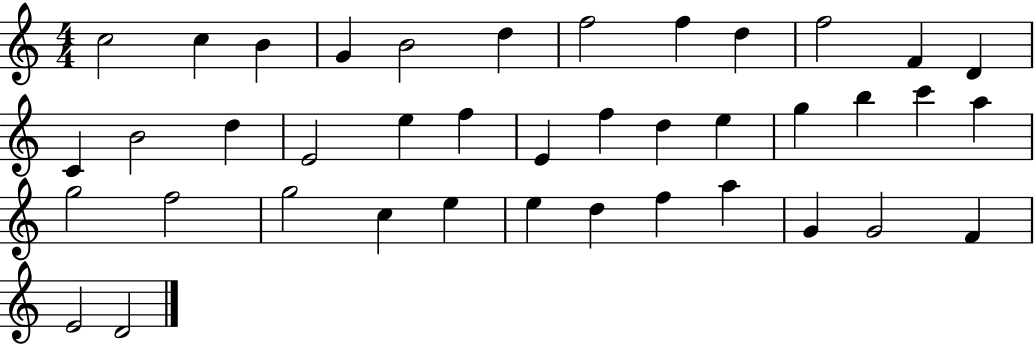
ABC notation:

X:1
T:
M:4/4
L:1/8
K:C
c4 c2 B2 | G2 B4 d2 | f4 f2 d2 | f4 F2 D2 |
C2 B4 d2 | E4 e2 f2 | E2 f2 d2 e2 | g2 b2 c'2 a2 |
g4 f4 | g4 c2 e2 | e2 d2 f2 a2 | G2 G4 F2 |
E4 D4 |]